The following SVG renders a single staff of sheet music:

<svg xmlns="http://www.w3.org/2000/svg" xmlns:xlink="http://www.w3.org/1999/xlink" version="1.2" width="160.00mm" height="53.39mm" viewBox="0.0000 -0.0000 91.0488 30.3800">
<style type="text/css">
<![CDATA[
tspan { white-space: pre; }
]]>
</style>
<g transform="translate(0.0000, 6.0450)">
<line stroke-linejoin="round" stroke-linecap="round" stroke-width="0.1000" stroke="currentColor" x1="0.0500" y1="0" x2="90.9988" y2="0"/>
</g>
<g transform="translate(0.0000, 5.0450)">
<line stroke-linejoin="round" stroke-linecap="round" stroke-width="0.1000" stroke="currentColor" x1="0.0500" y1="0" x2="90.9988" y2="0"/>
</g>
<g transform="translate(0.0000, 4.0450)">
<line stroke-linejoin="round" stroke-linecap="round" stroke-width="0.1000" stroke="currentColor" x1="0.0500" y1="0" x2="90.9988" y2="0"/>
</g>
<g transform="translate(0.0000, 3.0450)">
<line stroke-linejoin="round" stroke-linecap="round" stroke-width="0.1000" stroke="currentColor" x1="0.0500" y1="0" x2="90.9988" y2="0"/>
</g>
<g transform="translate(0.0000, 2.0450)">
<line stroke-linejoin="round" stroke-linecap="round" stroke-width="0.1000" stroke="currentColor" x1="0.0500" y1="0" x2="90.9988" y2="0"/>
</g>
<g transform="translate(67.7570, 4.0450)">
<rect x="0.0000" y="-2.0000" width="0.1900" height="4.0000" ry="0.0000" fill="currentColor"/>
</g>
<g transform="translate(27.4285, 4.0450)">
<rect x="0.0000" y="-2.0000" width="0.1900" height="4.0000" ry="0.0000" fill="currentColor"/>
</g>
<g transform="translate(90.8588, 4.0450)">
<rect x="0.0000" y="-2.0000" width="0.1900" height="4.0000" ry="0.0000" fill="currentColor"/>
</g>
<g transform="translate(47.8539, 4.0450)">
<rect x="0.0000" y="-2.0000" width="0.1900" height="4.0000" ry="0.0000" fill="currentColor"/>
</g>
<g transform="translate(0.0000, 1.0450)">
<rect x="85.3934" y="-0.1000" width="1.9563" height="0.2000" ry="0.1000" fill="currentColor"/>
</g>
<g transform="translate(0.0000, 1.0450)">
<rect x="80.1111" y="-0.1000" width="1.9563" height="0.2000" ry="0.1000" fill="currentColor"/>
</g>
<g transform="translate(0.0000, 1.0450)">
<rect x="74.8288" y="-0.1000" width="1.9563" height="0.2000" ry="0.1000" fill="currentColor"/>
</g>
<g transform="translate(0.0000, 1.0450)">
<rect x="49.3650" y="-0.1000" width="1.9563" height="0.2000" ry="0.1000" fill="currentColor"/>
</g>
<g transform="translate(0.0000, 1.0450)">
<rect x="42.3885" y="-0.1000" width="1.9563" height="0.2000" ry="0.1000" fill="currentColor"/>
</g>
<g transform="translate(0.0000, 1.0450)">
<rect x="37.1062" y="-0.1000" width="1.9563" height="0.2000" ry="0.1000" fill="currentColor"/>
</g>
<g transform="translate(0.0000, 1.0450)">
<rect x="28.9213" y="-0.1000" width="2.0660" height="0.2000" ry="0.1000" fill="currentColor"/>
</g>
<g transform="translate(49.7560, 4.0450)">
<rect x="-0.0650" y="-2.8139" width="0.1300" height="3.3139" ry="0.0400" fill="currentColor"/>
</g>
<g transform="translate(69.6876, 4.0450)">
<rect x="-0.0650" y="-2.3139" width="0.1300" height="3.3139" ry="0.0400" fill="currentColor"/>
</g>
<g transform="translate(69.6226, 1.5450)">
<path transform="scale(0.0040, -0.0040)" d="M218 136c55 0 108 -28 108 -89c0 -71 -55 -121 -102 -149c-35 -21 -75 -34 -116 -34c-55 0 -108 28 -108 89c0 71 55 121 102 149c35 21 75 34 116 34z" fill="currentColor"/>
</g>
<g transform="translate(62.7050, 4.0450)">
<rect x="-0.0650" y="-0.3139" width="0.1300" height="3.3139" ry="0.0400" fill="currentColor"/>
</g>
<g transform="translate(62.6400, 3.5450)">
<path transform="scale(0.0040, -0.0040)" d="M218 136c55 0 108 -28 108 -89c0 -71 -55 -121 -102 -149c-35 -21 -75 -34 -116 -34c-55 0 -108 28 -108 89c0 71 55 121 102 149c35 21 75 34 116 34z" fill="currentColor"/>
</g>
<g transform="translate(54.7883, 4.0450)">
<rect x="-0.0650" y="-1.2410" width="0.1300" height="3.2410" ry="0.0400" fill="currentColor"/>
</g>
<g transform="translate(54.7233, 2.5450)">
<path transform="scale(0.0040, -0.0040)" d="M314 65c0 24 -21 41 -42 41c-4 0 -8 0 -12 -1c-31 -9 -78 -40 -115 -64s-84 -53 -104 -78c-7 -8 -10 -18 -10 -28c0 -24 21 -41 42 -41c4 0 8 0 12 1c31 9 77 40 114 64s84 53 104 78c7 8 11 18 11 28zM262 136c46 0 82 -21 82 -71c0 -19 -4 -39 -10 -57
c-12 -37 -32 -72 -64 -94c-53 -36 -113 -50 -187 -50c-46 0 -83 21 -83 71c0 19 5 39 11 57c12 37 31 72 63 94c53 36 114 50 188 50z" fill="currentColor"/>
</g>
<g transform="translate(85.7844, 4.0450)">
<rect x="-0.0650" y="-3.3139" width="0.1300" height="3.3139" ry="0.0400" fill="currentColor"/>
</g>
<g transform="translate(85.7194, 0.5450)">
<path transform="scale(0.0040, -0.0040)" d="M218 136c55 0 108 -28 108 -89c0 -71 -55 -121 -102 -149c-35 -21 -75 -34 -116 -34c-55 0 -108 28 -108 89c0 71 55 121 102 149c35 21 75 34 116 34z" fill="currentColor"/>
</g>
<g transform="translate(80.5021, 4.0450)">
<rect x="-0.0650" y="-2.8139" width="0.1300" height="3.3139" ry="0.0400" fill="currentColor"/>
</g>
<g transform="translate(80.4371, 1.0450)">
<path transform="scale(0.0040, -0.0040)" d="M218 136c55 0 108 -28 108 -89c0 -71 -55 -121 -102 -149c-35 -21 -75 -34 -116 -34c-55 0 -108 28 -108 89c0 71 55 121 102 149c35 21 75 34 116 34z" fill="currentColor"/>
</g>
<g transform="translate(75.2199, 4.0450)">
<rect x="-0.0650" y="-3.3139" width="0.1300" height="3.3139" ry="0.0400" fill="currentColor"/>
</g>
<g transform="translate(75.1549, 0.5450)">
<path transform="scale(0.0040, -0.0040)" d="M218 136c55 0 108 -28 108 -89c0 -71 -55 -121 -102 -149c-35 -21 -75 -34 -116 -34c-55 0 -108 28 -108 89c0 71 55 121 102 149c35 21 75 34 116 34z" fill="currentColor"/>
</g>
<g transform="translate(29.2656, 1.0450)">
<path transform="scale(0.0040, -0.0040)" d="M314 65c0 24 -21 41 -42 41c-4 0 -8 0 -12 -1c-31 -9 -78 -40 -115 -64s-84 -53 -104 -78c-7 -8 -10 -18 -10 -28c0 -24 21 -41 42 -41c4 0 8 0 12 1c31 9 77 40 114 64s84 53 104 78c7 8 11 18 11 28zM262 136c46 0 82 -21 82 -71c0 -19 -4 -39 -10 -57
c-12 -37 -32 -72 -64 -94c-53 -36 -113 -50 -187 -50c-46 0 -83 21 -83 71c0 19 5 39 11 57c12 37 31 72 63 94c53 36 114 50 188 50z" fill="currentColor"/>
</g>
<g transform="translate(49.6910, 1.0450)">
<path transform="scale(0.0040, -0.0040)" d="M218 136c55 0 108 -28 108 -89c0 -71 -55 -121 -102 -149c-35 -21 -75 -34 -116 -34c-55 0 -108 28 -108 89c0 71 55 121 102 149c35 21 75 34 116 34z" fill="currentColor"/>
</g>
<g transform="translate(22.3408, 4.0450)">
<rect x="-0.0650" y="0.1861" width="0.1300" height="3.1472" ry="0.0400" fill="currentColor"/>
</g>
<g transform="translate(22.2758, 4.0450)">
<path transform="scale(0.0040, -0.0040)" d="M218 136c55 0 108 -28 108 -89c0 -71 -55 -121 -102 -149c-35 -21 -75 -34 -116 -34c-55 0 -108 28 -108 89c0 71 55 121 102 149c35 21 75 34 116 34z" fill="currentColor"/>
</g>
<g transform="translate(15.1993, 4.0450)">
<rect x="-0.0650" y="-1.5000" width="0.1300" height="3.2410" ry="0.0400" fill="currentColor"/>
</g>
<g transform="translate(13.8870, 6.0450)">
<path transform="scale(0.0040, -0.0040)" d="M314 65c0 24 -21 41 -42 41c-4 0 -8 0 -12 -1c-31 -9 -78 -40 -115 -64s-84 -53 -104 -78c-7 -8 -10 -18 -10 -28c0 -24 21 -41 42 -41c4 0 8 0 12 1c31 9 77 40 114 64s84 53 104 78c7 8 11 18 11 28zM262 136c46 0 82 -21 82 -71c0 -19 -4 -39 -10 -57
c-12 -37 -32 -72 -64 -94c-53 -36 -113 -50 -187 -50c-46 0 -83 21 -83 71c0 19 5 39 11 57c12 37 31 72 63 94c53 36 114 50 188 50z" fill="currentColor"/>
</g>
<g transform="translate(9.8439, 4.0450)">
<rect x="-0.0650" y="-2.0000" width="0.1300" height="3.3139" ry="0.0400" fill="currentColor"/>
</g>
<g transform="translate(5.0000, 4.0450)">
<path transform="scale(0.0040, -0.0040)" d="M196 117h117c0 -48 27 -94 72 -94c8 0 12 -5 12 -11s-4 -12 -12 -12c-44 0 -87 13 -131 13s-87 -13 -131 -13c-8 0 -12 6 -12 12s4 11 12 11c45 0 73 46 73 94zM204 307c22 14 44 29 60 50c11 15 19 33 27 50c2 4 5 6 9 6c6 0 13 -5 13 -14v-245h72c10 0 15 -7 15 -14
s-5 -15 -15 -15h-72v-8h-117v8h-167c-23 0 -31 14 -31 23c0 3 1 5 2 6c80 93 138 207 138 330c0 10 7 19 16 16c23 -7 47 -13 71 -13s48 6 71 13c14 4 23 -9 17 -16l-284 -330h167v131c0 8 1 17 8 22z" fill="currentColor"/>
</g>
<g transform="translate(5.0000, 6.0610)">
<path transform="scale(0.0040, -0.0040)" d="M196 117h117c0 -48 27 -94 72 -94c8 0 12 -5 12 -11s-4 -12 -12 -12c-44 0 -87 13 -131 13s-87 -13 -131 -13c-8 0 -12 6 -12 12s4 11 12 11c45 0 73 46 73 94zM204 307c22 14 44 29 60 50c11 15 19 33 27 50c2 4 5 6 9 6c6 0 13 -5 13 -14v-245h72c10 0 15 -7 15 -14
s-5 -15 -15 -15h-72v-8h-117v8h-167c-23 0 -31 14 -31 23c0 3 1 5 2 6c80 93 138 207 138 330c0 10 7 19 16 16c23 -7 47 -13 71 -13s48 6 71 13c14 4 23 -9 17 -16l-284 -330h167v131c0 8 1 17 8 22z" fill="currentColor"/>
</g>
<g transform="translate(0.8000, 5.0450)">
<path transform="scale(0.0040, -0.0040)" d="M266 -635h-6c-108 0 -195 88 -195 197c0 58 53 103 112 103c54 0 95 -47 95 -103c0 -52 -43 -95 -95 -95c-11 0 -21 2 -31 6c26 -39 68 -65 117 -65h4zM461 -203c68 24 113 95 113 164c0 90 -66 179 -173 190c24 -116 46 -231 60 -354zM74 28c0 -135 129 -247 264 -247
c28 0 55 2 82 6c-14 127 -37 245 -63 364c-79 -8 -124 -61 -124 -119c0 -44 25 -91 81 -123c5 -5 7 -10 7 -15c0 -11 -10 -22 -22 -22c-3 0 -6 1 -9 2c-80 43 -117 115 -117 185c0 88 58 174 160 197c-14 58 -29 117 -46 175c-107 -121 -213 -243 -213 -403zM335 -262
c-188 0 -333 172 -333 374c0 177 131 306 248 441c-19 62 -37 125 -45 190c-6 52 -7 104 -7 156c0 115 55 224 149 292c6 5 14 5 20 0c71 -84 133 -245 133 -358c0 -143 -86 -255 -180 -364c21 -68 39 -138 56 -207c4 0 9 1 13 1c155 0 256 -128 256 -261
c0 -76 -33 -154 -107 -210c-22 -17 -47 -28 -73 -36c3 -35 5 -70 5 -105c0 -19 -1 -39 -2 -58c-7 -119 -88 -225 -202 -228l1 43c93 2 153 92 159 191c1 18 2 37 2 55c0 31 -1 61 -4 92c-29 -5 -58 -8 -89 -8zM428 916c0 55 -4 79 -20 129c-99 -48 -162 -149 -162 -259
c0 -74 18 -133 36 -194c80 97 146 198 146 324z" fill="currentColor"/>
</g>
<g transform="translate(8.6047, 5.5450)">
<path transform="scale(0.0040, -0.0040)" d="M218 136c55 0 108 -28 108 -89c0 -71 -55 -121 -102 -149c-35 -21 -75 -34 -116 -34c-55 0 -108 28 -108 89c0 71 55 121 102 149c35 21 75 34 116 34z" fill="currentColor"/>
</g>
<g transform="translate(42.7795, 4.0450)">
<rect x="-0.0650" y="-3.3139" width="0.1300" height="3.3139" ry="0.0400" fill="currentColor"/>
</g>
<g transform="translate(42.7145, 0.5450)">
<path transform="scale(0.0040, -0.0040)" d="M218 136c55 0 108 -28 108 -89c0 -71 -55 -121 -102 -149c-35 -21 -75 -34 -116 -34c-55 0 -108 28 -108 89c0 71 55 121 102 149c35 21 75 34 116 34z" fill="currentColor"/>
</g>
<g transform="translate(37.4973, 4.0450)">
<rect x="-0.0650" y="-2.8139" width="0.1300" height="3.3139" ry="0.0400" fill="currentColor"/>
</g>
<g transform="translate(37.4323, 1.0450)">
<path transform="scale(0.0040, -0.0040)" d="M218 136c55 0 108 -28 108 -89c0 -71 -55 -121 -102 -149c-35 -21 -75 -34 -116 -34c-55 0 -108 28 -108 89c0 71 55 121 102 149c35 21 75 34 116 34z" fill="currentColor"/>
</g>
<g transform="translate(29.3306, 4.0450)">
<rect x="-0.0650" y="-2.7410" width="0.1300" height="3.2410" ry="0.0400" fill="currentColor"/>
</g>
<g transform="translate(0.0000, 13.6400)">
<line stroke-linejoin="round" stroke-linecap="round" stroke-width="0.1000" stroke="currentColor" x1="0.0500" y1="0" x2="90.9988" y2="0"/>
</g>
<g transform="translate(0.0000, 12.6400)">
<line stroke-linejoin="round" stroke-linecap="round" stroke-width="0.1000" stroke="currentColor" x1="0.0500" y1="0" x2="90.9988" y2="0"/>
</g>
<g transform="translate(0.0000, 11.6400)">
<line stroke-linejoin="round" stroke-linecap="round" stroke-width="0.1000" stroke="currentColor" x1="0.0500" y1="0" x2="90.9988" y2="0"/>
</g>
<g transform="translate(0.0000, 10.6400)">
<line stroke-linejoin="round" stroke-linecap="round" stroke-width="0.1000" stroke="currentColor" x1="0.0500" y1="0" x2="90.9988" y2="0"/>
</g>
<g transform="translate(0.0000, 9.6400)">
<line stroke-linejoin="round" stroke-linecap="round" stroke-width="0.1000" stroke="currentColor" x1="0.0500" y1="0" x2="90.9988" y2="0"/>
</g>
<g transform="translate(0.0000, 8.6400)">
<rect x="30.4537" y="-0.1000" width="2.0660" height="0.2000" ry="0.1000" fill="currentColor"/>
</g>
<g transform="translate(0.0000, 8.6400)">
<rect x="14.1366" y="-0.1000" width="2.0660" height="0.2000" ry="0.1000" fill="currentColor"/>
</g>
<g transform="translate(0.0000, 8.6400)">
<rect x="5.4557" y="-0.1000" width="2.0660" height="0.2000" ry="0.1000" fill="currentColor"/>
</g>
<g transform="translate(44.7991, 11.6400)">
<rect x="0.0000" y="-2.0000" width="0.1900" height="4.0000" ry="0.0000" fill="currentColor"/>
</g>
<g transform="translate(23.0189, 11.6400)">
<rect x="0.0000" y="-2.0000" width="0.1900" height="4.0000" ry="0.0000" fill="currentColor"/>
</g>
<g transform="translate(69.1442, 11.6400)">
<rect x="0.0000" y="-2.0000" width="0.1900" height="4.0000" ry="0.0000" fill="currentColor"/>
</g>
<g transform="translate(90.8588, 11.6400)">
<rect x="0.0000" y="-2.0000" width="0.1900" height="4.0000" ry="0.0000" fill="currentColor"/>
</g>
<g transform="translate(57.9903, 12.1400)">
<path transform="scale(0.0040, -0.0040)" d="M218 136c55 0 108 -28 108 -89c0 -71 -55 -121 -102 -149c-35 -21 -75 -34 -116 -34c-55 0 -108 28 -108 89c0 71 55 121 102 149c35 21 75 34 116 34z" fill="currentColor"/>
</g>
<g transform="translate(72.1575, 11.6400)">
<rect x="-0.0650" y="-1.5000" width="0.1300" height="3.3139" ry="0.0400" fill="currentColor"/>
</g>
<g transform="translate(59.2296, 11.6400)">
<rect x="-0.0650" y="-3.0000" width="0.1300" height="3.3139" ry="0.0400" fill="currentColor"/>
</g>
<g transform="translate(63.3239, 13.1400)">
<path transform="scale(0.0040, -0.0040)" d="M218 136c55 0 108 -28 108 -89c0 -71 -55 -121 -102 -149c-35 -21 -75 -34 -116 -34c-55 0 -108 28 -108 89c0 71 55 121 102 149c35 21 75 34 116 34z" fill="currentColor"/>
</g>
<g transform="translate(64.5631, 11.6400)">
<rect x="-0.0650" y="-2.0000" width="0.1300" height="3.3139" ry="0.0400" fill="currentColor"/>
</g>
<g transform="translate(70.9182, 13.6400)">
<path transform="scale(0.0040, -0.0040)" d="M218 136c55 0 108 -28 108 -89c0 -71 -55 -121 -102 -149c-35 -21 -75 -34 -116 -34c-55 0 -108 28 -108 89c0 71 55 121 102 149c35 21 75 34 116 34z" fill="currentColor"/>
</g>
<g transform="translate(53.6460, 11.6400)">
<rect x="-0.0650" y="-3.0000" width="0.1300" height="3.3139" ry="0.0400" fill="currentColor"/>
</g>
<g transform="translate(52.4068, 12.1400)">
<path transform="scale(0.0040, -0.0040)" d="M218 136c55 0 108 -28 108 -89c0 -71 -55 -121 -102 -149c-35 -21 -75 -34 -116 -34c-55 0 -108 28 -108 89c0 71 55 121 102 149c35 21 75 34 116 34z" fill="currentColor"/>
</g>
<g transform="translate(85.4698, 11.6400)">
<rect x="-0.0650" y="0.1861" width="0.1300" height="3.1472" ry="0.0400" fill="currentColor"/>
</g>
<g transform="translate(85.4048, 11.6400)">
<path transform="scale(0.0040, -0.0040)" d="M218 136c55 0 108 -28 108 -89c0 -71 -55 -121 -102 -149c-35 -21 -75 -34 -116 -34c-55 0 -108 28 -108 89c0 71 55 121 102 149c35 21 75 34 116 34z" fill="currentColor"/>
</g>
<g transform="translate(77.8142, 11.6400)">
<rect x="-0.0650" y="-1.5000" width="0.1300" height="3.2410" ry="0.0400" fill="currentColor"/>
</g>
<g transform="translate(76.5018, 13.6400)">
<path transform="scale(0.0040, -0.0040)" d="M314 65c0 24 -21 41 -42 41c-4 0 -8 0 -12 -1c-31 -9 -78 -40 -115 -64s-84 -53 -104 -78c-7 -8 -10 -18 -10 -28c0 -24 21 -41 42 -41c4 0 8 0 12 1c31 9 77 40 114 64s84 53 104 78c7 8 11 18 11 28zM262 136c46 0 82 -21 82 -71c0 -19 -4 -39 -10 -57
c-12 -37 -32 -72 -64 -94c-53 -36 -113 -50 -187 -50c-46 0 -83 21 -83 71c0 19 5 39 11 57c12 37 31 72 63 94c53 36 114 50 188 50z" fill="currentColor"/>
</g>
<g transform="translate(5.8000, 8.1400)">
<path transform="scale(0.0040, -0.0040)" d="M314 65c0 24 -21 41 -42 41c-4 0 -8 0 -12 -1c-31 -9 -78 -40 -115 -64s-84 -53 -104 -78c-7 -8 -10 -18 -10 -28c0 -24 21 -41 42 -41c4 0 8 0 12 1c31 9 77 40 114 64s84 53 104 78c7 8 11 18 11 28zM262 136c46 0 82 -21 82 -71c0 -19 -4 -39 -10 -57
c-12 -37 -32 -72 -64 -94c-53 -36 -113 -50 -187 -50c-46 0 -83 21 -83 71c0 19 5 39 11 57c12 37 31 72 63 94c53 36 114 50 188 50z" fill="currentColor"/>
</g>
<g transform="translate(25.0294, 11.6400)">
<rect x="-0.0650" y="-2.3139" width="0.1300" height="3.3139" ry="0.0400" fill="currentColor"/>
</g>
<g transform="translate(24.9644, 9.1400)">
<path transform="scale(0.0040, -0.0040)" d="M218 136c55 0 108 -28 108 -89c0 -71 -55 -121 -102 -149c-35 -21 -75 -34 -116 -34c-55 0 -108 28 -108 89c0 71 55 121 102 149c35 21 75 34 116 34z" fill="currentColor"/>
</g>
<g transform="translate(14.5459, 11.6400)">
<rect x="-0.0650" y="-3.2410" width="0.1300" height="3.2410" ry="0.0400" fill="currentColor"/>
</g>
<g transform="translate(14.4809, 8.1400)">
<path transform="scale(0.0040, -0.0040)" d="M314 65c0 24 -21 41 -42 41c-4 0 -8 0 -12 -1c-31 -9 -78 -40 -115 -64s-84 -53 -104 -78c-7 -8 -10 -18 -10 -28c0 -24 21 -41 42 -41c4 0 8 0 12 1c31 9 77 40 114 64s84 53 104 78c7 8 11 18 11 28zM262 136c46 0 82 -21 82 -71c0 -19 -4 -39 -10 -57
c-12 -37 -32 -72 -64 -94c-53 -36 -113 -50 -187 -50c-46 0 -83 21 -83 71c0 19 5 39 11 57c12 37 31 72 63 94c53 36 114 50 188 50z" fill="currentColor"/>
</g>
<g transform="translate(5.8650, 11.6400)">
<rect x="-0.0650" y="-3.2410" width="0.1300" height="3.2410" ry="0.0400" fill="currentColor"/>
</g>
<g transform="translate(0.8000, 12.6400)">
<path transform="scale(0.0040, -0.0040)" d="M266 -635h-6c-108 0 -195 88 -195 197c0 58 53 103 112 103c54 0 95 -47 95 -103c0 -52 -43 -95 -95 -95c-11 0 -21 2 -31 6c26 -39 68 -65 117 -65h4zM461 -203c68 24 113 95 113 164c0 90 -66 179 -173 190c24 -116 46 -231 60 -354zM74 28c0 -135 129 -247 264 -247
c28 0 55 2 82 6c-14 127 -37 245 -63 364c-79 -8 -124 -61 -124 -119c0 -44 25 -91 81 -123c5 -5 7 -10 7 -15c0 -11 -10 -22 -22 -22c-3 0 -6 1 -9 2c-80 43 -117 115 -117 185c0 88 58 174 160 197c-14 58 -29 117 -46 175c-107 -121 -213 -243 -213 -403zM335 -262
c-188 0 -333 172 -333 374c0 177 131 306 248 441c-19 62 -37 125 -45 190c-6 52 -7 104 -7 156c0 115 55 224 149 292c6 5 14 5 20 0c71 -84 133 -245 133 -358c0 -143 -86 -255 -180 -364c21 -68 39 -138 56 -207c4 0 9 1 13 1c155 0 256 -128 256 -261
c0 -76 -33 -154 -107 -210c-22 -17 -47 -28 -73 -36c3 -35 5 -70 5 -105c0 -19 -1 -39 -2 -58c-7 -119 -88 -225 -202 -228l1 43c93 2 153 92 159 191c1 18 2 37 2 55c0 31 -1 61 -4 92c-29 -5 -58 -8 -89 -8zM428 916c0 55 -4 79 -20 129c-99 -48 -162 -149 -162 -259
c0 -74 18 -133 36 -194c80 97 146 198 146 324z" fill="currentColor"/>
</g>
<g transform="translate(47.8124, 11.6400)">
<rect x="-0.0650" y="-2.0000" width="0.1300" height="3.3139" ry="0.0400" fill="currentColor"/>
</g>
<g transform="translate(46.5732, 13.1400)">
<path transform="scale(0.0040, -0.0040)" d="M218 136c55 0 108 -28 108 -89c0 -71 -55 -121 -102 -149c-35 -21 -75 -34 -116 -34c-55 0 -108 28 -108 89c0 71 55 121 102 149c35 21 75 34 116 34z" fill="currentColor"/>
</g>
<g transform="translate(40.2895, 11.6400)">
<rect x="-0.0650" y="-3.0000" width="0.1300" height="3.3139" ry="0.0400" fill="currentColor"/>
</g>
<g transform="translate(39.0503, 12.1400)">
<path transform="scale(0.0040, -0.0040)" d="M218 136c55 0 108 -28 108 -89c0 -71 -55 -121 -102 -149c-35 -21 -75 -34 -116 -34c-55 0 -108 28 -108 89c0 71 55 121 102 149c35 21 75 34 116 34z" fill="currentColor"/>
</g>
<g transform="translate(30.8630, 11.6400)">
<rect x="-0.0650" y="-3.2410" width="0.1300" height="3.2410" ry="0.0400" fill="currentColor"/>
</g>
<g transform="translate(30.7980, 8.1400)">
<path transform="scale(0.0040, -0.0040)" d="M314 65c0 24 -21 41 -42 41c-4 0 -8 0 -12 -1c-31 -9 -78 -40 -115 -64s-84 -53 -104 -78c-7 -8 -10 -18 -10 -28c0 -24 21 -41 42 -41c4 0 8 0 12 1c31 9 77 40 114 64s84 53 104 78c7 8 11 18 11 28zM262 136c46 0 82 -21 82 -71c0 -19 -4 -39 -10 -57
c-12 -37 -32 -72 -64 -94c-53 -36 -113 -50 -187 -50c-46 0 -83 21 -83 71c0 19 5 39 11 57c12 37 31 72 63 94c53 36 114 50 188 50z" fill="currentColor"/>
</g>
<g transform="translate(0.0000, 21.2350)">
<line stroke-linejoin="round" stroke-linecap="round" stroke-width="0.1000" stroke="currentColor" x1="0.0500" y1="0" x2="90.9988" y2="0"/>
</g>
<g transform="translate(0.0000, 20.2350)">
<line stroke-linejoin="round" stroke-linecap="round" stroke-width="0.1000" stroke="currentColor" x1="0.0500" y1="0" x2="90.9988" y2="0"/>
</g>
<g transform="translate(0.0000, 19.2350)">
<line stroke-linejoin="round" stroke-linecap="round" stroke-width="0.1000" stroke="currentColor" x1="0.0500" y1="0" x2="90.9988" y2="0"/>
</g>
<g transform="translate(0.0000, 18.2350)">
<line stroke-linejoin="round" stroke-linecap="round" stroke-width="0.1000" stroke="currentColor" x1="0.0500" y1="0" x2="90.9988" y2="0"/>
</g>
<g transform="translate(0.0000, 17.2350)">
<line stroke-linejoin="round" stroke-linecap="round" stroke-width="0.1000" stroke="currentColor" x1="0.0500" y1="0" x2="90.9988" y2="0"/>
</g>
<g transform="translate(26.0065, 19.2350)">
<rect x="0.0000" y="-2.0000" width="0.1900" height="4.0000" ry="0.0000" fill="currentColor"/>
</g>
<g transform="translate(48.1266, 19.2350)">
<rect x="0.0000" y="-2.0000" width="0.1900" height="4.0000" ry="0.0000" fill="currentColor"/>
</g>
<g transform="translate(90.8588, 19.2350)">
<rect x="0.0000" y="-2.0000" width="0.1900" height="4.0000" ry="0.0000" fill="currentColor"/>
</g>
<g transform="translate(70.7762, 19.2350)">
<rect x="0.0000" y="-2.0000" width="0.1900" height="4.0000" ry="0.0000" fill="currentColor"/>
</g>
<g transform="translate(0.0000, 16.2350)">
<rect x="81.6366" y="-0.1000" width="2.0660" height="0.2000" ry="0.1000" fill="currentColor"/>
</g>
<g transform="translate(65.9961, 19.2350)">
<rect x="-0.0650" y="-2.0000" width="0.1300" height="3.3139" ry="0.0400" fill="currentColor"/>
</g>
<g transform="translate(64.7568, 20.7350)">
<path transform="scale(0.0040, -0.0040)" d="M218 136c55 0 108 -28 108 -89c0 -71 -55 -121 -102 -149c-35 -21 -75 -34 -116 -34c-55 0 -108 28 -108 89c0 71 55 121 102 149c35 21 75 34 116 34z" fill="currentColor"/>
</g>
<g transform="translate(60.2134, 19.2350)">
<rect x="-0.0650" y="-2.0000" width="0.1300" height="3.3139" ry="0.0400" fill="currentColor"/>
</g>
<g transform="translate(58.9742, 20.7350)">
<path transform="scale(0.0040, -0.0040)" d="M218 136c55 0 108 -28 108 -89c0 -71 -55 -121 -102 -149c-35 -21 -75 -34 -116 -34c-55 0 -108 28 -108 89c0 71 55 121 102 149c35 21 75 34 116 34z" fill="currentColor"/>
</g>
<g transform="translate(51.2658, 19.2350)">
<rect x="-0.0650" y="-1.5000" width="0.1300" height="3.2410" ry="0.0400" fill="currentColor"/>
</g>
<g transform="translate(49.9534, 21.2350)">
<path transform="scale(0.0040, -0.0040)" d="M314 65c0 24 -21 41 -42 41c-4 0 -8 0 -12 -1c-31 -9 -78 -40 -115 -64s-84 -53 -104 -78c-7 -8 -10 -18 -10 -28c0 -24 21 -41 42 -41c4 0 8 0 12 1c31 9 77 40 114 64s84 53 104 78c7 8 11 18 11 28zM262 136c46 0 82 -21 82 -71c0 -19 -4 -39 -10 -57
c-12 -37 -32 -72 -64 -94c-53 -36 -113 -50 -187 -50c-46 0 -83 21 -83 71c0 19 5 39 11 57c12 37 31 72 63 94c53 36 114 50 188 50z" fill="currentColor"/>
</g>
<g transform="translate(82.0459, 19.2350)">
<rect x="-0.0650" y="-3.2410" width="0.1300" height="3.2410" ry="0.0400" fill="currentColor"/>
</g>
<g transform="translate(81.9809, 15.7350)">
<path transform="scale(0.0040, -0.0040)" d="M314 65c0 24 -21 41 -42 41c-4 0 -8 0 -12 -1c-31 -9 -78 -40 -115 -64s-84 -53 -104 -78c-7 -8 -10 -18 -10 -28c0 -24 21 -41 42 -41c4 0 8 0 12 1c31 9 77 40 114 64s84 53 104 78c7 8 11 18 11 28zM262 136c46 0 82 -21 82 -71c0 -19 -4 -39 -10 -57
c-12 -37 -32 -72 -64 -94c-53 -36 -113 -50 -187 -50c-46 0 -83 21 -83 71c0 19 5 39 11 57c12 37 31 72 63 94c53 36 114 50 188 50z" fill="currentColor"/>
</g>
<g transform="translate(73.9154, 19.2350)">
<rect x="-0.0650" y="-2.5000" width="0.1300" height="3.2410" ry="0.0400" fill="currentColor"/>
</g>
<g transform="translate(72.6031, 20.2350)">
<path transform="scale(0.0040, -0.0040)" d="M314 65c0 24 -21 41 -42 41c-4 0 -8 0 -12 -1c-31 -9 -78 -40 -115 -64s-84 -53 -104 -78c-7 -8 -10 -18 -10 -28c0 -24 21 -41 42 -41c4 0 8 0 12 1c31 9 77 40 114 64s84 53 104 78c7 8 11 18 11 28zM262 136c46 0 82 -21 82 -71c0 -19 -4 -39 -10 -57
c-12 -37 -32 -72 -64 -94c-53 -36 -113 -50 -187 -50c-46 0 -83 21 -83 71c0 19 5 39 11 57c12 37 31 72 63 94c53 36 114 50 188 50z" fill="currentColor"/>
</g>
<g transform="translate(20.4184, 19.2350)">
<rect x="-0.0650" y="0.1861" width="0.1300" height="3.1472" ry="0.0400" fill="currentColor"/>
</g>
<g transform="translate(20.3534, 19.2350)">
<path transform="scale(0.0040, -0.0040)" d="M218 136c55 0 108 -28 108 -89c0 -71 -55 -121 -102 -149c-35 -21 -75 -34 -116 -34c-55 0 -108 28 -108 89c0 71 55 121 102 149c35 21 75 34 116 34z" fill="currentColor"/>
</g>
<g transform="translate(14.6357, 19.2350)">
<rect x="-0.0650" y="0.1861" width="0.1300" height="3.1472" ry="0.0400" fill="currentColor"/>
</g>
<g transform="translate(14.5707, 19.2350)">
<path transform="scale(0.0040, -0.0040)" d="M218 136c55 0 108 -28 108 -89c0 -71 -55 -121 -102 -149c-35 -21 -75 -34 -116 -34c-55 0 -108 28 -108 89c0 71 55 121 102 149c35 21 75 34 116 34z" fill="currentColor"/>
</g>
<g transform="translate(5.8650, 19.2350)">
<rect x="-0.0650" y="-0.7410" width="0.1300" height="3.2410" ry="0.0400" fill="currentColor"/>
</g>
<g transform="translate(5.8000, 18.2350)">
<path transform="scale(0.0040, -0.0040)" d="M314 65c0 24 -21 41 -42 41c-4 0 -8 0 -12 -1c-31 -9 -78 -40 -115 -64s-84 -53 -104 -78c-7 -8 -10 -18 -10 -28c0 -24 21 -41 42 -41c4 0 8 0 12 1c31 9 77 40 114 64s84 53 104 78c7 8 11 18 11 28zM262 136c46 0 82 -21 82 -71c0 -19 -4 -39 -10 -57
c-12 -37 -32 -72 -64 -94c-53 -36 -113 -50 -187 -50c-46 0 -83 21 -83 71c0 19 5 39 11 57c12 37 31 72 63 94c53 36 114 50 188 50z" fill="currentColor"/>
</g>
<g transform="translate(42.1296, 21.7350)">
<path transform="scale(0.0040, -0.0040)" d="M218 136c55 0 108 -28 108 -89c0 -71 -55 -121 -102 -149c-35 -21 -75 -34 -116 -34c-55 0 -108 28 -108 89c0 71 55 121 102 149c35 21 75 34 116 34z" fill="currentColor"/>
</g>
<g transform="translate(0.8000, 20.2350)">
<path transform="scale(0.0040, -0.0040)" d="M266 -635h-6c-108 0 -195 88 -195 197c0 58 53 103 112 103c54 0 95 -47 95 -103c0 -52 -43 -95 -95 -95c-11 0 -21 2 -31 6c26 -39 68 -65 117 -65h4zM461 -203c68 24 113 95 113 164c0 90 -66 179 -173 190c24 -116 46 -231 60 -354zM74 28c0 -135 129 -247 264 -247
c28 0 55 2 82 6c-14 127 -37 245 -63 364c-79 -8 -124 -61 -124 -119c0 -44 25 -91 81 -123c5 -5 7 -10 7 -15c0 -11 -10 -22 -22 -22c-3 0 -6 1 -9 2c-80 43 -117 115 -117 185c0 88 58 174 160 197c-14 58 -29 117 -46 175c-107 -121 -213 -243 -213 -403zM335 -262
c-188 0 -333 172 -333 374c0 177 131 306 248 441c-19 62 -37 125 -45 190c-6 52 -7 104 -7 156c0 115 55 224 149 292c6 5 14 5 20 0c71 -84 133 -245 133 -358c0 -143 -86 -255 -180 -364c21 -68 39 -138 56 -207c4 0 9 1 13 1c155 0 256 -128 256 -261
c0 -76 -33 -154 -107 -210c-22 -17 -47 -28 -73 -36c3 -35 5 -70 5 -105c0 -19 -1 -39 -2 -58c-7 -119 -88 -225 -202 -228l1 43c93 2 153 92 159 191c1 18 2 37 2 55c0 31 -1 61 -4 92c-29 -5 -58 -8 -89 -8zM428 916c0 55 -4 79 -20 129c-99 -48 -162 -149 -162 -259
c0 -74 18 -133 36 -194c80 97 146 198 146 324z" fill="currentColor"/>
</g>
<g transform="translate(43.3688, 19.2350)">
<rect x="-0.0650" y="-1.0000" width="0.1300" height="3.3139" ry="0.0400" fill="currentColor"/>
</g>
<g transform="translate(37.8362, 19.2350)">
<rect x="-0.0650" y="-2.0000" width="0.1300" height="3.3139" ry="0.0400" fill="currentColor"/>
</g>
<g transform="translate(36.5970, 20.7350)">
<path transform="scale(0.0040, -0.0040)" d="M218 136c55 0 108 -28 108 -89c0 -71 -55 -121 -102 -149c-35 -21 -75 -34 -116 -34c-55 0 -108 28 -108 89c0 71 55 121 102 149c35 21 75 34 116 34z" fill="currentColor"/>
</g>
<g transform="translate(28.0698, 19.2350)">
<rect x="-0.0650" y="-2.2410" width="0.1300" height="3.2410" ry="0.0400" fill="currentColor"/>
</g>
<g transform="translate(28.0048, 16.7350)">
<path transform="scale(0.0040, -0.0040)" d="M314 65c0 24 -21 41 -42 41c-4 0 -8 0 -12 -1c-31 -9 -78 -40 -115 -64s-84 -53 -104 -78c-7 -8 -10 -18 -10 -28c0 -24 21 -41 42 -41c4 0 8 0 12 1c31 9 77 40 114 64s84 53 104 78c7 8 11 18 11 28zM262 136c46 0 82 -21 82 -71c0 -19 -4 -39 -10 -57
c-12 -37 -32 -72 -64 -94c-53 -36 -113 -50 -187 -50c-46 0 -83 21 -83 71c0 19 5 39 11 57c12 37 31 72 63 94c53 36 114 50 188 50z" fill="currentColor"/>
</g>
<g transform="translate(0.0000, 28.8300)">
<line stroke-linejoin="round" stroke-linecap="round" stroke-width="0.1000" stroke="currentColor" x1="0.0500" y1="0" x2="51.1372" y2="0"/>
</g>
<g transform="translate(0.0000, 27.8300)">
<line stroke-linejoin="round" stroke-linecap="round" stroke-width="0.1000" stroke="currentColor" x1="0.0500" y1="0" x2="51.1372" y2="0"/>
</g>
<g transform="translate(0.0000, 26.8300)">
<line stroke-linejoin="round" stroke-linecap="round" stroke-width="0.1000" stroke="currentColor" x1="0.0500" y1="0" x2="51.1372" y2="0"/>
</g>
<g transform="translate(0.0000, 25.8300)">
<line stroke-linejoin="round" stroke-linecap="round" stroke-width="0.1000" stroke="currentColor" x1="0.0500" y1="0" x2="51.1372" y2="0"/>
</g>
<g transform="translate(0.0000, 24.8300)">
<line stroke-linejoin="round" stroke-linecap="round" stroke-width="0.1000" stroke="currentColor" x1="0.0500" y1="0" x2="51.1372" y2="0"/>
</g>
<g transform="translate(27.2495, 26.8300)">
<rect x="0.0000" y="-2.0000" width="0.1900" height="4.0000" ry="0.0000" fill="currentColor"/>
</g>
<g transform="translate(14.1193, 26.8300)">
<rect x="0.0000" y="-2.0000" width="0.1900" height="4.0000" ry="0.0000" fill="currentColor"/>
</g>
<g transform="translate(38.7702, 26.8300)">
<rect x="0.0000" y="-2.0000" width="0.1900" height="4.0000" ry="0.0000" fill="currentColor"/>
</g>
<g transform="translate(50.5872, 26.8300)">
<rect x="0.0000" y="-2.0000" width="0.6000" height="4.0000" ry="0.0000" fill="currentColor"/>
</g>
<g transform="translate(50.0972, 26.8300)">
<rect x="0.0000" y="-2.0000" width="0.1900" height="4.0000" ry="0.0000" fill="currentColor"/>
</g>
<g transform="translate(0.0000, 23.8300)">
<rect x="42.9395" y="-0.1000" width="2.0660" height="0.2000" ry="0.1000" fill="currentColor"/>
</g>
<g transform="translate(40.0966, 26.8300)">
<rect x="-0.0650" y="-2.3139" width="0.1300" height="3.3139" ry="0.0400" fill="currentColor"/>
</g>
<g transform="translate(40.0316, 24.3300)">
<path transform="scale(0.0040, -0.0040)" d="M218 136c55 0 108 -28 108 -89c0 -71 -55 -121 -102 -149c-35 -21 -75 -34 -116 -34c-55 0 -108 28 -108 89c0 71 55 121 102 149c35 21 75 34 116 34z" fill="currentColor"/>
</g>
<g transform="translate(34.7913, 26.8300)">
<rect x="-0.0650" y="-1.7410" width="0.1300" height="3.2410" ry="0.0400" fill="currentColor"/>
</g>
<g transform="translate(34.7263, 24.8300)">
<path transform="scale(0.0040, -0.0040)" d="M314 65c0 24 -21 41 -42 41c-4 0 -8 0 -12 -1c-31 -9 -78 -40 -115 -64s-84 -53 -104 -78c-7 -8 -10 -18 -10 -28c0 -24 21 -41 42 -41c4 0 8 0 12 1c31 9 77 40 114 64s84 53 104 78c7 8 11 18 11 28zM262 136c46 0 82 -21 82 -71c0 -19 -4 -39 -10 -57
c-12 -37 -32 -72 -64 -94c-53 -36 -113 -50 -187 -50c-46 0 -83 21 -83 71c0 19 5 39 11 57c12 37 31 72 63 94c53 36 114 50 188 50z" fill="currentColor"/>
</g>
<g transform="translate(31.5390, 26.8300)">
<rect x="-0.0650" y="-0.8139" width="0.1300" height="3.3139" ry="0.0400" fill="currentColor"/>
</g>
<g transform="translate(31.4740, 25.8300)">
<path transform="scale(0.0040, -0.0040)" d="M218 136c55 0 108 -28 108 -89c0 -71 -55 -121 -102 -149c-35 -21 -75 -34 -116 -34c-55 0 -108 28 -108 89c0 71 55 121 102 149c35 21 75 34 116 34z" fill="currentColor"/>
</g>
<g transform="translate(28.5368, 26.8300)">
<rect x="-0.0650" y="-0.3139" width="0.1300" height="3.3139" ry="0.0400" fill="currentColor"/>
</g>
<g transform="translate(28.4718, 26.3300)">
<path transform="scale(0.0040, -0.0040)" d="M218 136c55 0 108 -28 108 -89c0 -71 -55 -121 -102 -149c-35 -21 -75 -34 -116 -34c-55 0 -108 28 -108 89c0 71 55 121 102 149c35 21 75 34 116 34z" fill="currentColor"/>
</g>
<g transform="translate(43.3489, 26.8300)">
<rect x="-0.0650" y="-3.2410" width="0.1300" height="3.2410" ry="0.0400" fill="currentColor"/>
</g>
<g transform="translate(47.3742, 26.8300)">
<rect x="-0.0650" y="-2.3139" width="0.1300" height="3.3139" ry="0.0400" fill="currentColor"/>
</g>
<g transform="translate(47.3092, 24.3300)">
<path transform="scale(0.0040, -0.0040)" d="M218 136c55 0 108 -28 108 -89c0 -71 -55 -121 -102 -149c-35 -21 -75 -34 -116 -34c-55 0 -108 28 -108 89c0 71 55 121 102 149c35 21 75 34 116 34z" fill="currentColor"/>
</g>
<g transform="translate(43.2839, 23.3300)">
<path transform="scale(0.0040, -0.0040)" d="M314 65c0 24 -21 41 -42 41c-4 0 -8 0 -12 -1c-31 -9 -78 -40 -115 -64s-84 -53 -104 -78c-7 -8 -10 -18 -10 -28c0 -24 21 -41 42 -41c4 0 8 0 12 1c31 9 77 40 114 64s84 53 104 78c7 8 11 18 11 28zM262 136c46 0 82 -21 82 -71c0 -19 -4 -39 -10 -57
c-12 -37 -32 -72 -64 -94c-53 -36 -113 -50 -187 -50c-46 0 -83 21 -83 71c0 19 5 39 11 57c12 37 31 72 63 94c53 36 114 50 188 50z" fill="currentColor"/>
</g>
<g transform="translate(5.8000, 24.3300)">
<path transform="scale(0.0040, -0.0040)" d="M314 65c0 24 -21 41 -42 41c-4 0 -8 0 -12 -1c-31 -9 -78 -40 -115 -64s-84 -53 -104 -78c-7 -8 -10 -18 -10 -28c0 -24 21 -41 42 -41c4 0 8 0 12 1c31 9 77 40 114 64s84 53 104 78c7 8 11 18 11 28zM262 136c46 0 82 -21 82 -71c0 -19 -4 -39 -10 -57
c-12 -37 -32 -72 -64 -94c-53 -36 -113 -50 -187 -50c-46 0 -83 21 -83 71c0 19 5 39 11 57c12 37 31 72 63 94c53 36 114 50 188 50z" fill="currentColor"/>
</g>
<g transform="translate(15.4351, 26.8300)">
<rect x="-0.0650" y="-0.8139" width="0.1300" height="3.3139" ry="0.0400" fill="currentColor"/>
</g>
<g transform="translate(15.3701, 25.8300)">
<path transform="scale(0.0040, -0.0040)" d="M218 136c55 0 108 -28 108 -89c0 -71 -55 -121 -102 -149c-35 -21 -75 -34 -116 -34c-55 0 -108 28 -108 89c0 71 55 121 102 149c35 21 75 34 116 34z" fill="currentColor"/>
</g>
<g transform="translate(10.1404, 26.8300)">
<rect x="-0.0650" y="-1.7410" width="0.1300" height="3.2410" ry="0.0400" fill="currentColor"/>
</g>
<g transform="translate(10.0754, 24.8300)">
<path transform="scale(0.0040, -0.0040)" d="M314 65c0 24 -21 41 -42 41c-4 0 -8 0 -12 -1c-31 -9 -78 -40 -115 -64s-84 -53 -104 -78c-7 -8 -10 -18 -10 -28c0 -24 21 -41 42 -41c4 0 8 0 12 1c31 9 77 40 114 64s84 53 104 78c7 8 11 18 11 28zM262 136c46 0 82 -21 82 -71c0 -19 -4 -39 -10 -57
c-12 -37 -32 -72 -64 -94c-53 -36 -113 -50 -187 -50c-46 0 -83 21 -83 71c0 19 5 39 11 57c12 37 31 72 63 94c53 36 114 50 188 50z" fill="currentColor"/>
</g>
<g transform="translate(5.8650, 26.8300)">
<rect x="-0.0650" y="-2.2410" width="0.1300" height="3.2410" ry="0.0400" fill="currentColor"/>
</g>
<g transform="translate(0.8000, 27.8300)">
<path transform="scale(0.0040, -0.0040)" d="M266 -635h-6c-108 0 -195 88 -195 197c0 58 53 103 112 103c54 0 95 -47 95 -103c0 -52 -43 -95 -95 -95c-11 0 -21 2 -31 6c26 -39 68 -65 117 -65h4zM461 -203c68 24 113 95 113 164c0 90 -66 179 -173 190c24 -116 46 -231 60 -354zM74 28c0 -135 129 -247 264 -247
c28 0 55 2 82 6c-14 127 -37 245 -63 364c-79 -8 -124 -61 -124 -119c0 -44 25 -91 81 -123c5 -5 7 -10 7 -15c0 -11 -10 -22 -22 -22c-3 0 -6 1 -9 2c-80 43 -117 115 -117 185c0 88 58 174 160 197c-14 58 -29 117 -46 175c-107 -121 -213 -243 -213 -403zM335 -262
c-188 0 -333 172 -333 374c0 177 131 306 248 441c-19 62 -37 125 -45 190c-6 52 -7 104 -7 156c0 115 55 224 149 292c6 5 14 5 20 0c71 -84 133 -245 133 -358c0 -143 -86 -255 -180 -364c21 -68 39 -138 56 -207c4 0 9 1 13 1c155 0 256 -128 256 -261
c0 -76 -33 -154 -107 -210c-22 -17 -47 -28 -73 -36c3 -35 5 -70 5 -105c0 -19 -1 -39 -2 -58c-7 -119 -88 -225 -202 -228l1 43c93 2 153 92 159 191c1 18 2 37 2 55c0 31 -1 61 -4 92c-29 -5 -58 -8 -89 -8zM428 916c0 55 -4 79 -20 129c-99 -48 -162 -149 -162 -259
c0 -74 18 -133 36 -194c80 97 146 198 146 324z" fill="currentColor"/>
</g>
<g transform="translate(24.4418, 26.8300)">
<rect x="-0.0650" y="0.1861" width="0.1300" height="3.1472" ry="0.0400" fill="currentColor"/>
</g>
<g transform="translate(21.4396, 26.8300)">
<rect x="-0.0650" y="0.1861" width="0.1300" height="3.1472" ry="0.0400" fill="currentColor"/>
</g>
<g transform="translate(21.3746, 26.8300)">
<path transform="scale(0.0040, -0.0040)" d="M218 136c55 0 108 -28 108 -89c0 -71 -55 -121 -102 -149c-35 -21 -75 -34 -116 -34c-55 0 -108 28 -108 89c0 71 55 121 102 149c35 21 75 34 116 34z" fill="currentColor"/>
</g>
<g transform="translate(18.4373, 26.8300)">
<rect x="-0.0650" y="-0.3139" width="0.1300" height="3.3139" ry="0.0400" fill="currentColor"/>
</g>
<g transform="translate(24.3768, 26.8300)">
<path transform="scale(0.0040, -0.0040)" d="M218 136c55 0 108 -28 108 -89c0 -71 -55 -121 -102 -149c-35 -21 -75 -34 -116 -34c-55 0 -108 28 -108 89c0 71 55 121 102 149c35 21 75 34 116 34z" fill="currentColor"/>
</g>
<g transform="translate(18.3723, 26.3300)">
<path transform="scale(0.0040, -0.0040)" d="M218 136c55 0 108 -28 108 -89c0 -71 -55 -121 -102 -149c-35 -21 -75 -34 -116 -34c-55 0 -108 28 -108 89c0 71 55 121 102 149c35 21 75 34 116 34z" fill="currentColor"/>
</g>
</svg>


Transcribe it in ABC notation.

X:1
T:
M:4/4
L:1/8
K:C
F2 E4 B2 | a4 a2 b2 | a2 e4 c2 | g2 b2 a2 b2 |
b4 b4 | g2 b4 A2 | F2 A2 A2 F2 | E2 E4 B2 |
d4 B2 B2 | g4 F2 D2 | E4 F2 F2 | G4 b4 |
g4 f4 | d2 c2 B2 B2 | c2 d2 f4 | g2 b4 g2 |]